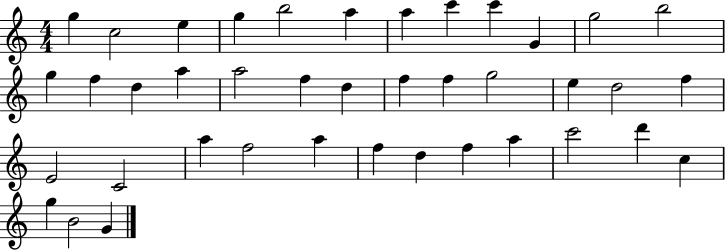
G5/q C5/h E5/q G5/q B5/h A5/q A5/q C6/q C6/q G4/q G5/h B5/h G5/q F5/q D5/q A5/q A5/h F5/q D5/q F5/q F5/q G5/h E5/q D5/h F5/q E4/h C4/h A5/q F5/h A5/q F5/q D5/q F5/q A5/q C6/h D6/q C5/q G5/q B4/h G4/q